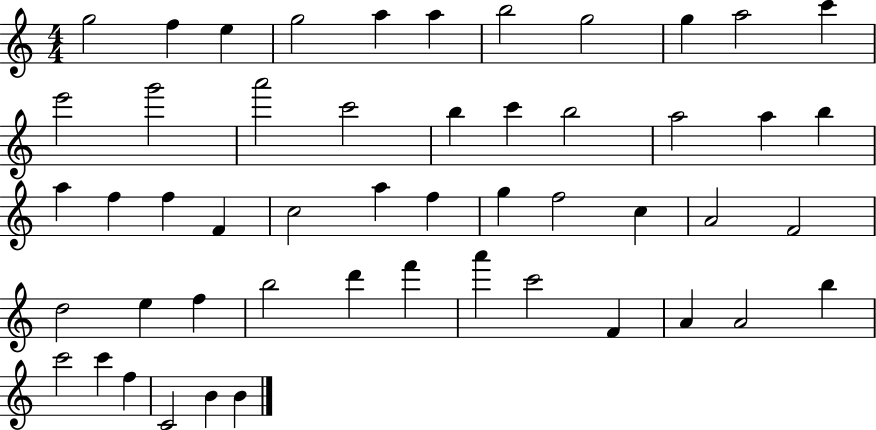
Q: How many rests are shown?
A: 0